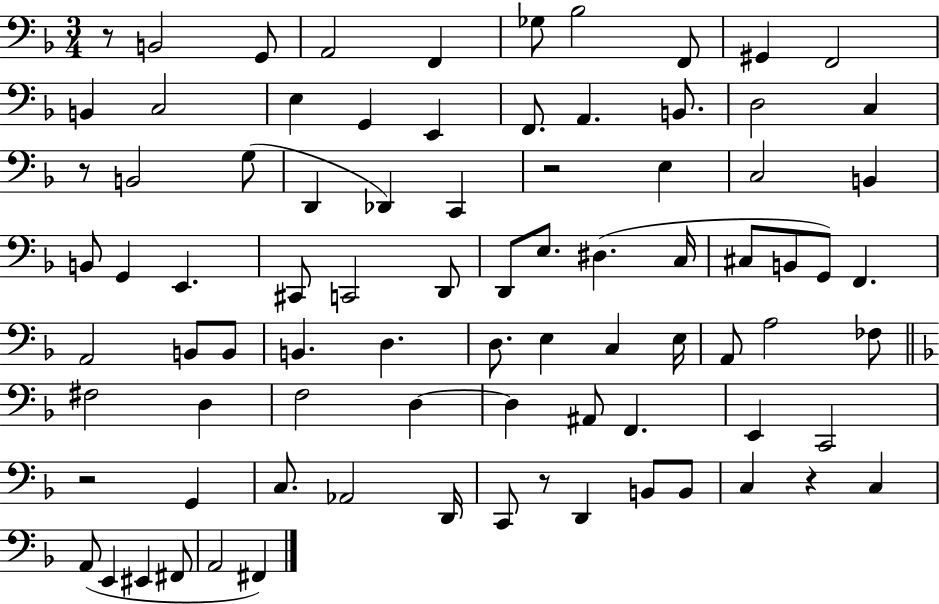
{
  \clef bass
  \numericTimeSignature
  \time 3/4
  \key f \major
  r8 b,2 g,8 | a,2 f,4 | ges8 bes2 f,8 | gis,4 f,2 | \break b,4 c2 | e4 g,4 e,4 | f,8. a,4. b,8. | d2 c4 | \break r8 b,2 g8( | d,4 des,4) c,4 | r2 e4 | c2 b,4 | \break b,8 g,4 e,4. | cis,8 c,2 d,8 | d,8 e8. dis4.( c16 | cis8 b,8 g,8) f,4. | \break a,2 b,8 b,8 | b,4. d4. | d8. e4 c4 e16 | a,8 a2 fes8 | \break \bar "||" \break \key f \major fis2 d4 | f2 d4~ | d4 ais,8 f,4. | e,4 c,2 | \break r2 g,4 | c8. aes,2 d,16 | c,8 r8 d,4 b,8 b,8 | c4 r4 c4 | \break a,8( e,4 eis,4 fis,8 | a,2 fis,4) | \bar "|."
}